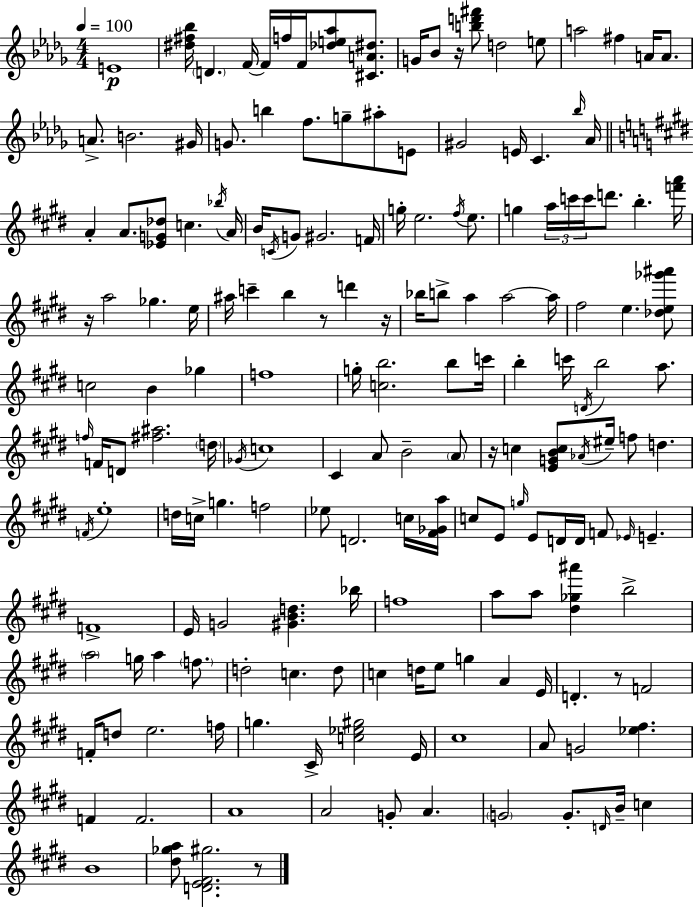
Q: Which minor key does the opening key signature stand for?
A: Bb minor